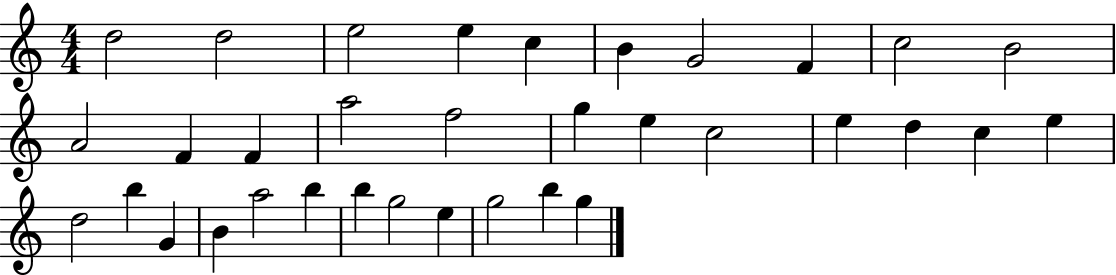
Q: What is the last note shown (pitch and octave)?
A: G5